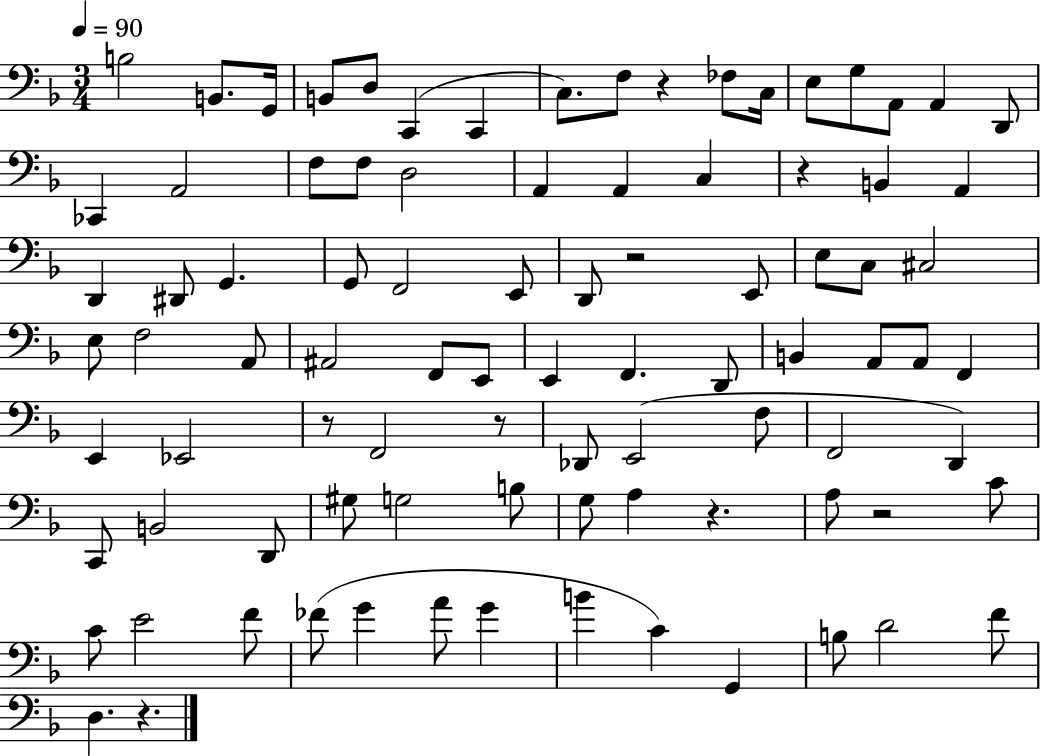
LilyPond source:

{
  \clef bass
  \numericTimeSignature
  \time 3/4
  \key f \major
  \tempo 4 = 90
  b2 b,8. g,16 | b,8 d8 c,4( c,4 | c8.) f8 r4 fes8 c16 | e8 g8 a,8 a,4 d,8 | \break ces,4 a,2 | f8 f8 d2 | a,4 a,4 c4 | r4 b,4 a,4 | \break d,4 dis,8 g,4. | g,8 f,2 e,8 | d,8 r2 e,8 | e8 c8 cis2 | \break e8 f2 a,8 | ais,2 f,8 e,8 | e,4 f,4. d,8 | b,4 a,8 a,8 f,4 | \break e,4 ees,2 | r8 f,2 r8 | des,8 e,2( f8 | f,2 d,4) | \break c,8 b,2 d,8 | gis8 g2 b8 | g8 a4 r4. | a8 r2 c'8 | \break c'8 e'2 f'8 | fes'8( g'4 a'8 g'4 | b'4 c'4) g,4 | b8 d'2 f'8 | \break d4. r4. | \bar "|."
}